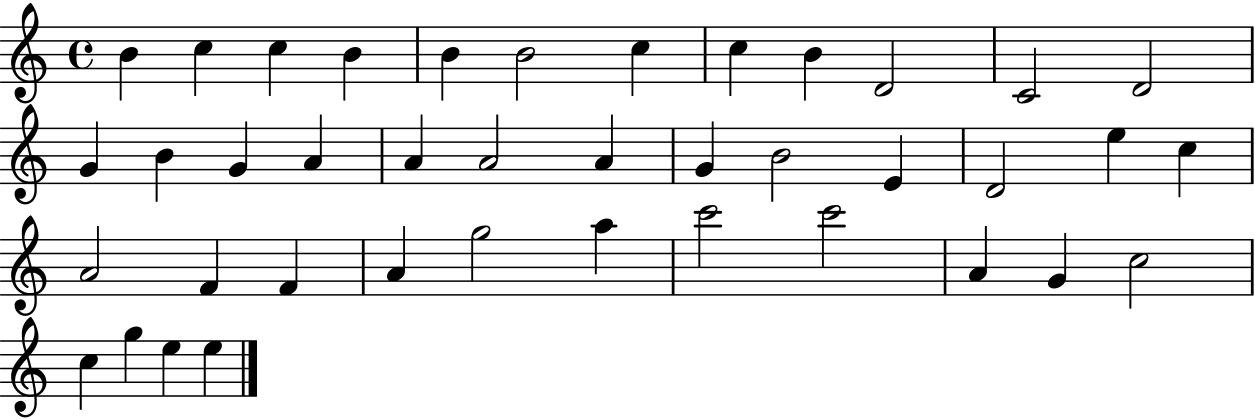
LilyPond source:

{
  \clef treble
  \time 4/4
  \defaultTimeSignature
  \key c \major
  b'4 c''4 c''4 b'4 | b'4 b'2 c''4 | c''4 b'4 d'2 | c'2 d'2 | \break g'4 b'4 g'4 a'4 | a'4 a'2 a'4 | g'4 b'2 e'4 | d'2 e''4 c''4 | \break a'2 f'4 f'4 | a'4 g''2 a''4 | c'''2 c'''2 | a'4 g'4 c''2 | \break c''4 g''4 e''4 e''4 | \bar "|."
}